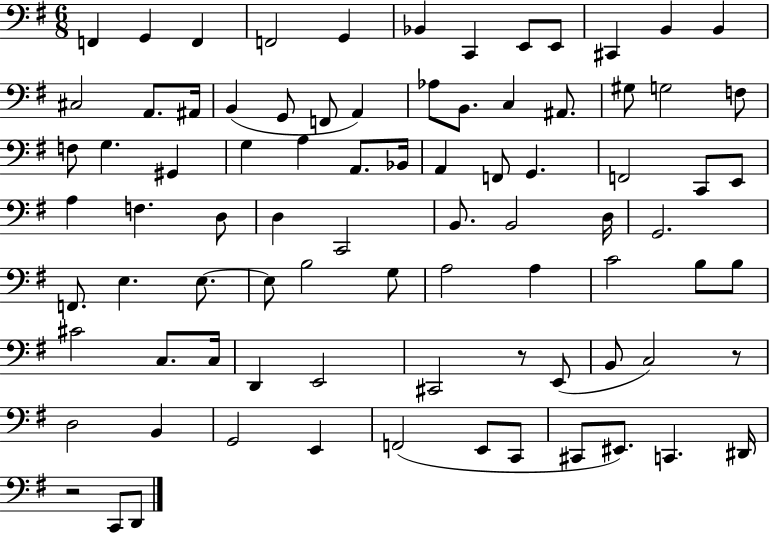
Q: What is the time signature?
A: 6/8